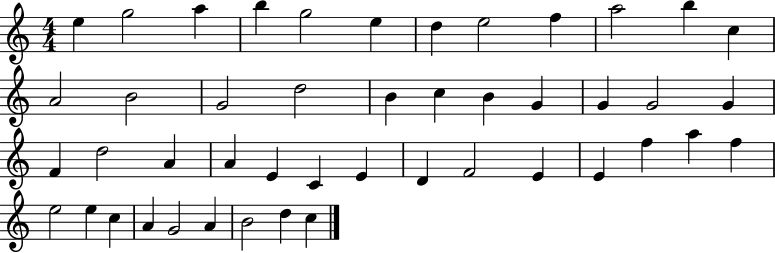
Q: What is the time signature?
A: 4/4